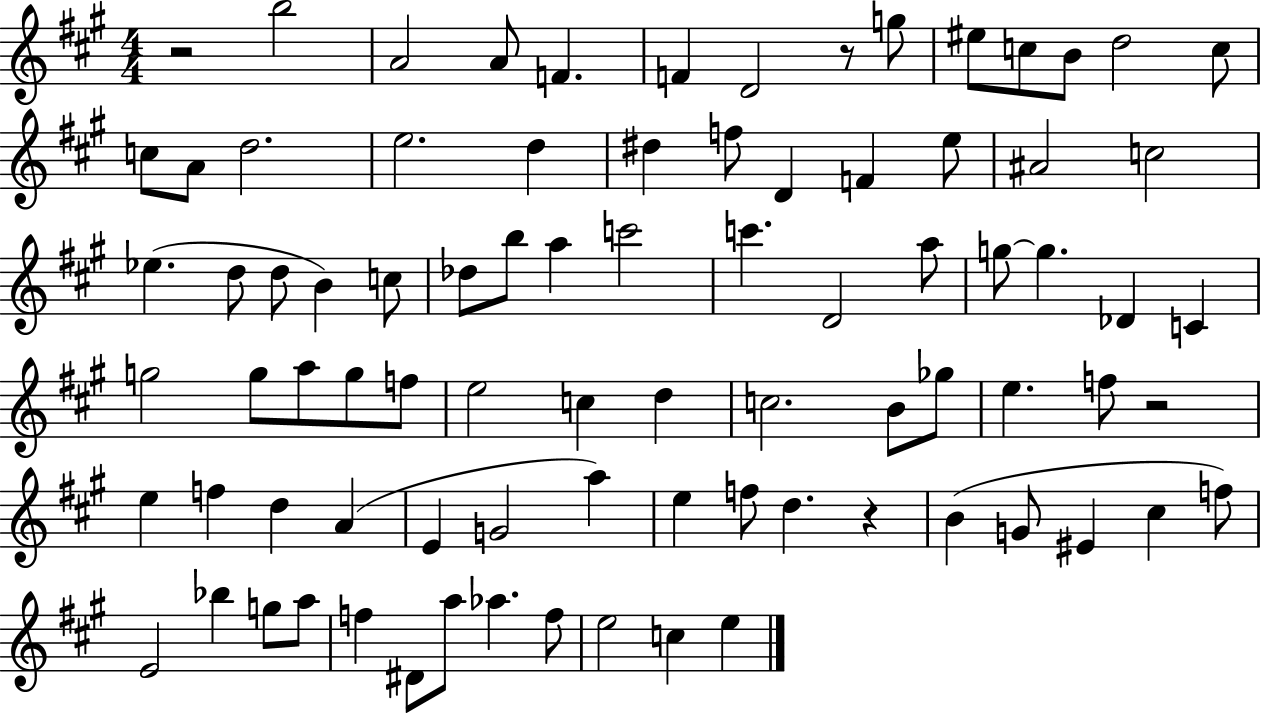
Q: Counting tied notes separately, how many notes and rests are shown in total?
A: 84